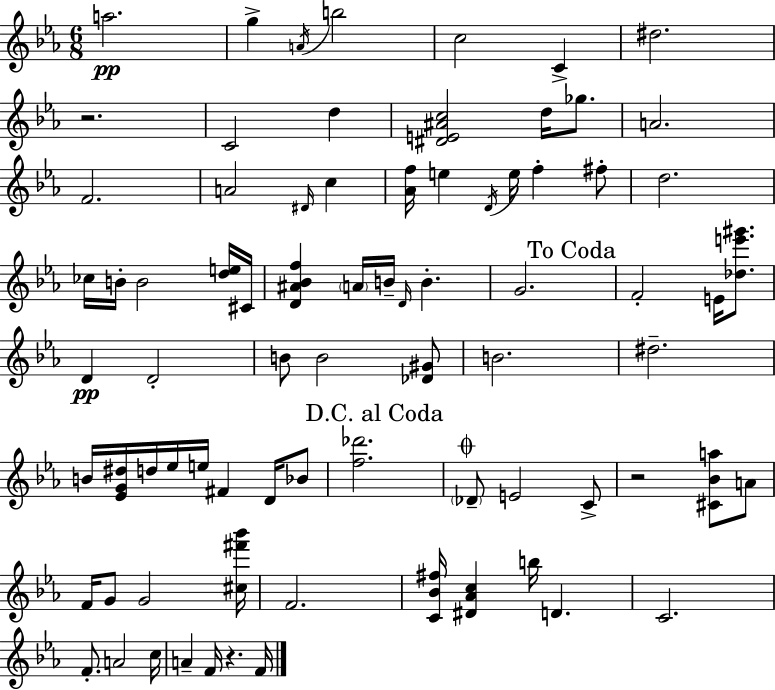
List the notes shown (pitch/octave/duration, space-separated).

A5/h. G5/q {A4/s} B5/h C5/h C4/q D#5/h. R/h. C4/h D5/q [D#4,E4,A#4,C5]/h D5/s Gb5/e. A4/h. F4/h. A4/h {D#4/s} C5/q [Ab4,F5]/s E5/q {D4/s} E5/s F5/q F#5/e D5/h. Cb5/s B4/s B4/h [D5,E5]/s C#4/s [D4,A#4,Bb4,F5]/q A4/s B4/s {D4/s} B4/q. G4/h. F4/h E4/s [Db5,E6,G#6]/e. D4/q D4/h B4/e B4/h [Db4,G#4]/e B4/h. D#5/h. B4/s [Eb4,G4,D#5]/s D5/s Eb5/s E5/s F#4/q D4/s Bb4/e [F5,Db6]/h. Db4/e E4/h C4/e R/h [C#4,Bb4,A5]/e A4/e F4/s G4/e G4/h [C#5,F#6,Bb6]/s F4/h. [C4,Bb4,F#5]/s [D#4,Ab4,C5]/q B5/s D4/q. C4/h. F4/e. A4/h C5/s A4/q F4/s R/q. F4/s